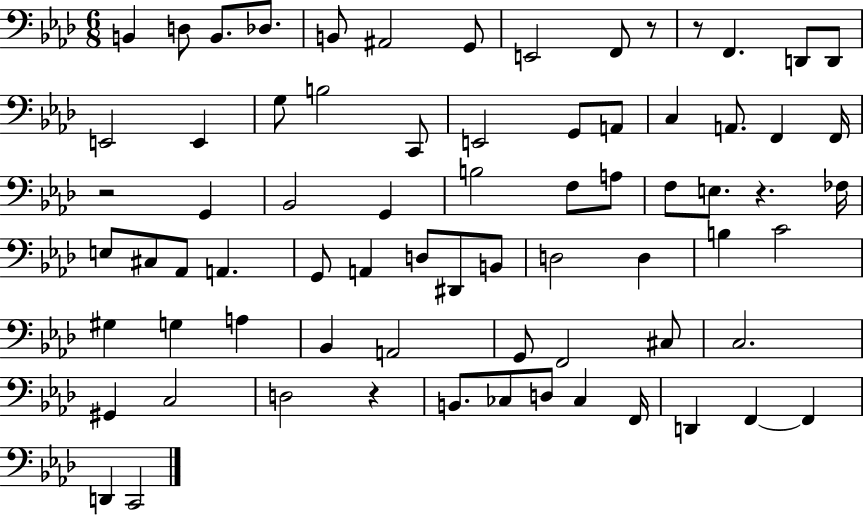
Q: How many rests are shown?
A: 5